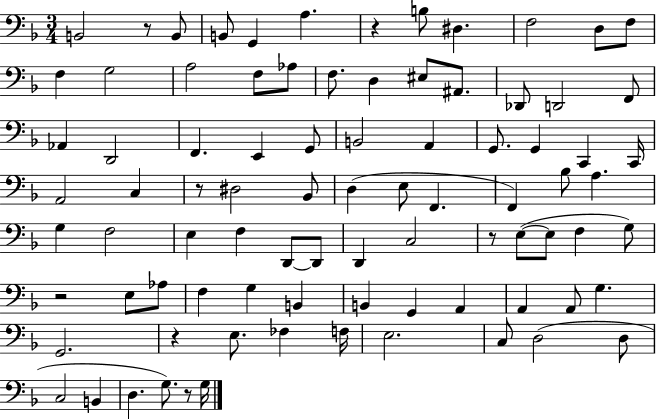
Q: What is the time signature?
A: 3/4